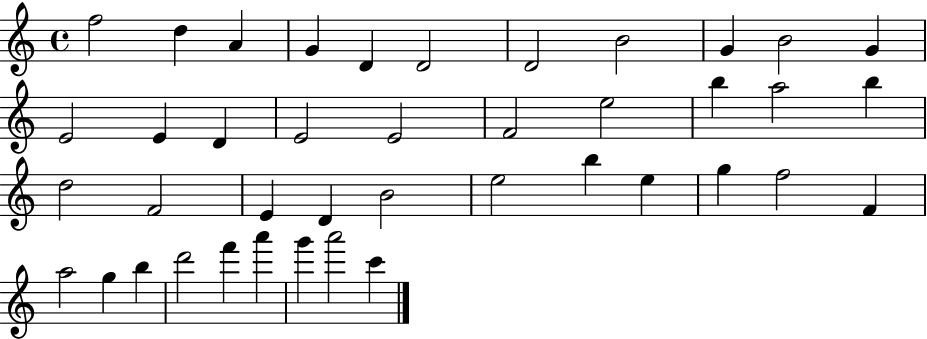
{
  \clef treble
  \time 4/4
  \defaultTimeSignature
  \key c \major
  f''2 d''4 a'4 | g'4 d'4 d'2 | d'2 b'2 | g'4 b'2 g'4 | \break e'2 e'4 d'4 | e'2 e'2 | f'2 e''2 | b''4 a''2 b''4 | \break d''2 f'2 | e'4 d'4 b'2 | e''2 b''4 e''4 | g''4 f''2 f'4 | \break a''2 g''4 b''4 | d'''2 f'''4 a'''4 | g'''4 a'''2 c'''4 | \bar "|."
}